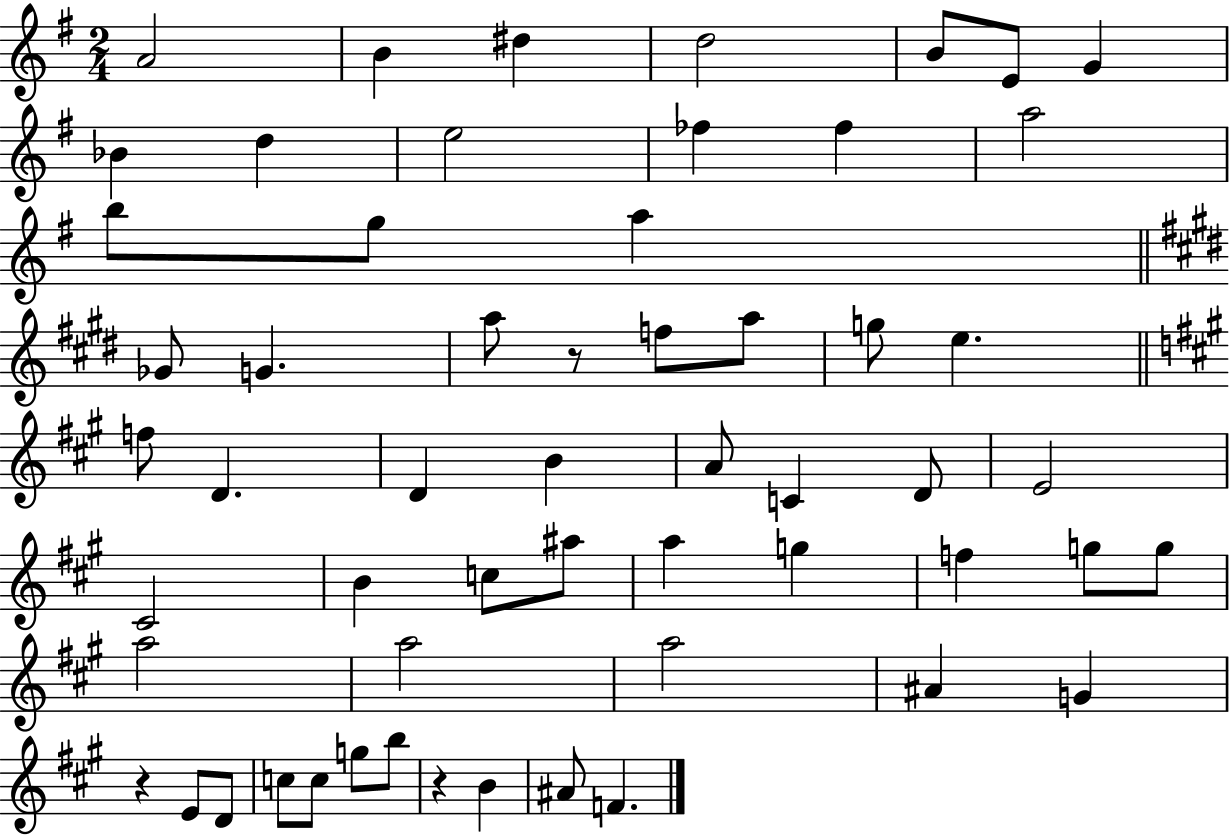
{
  \clef treble
  \numericTimeSignature
  \time 2/4
  \key g \major
  a'2 | b'4 dis''4 | d''2 | b'8 e'8 g'4 | \break bes'4 d''4 | e''2 | fes''4 fes''4 | a''2 | \break b''8 g''8 a''4 | \bar "||" \break \key e \major ges'8 g'4. | a''8 r8 f''8 a''8 | g''8 e''4. | \bar "||" \break \key a \major f''8 d'4. | d'4 b'4 | a'8 c'4 d'8 | e'2 | \break cis'2 | b'4 c''8 ais''8 | a''4 g''4 | f''4 g''8 g''8 | \break a''2 | a''2 | a''2 | ais'4 g'4 | \break r4 e'8 d'8 | c''8 c''8 g''8 b''8 | r4 b'4 | ais'8 f'4. | \break \bar "|."
}